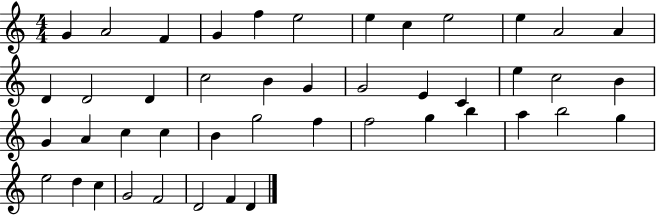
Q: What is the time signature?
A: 4/4